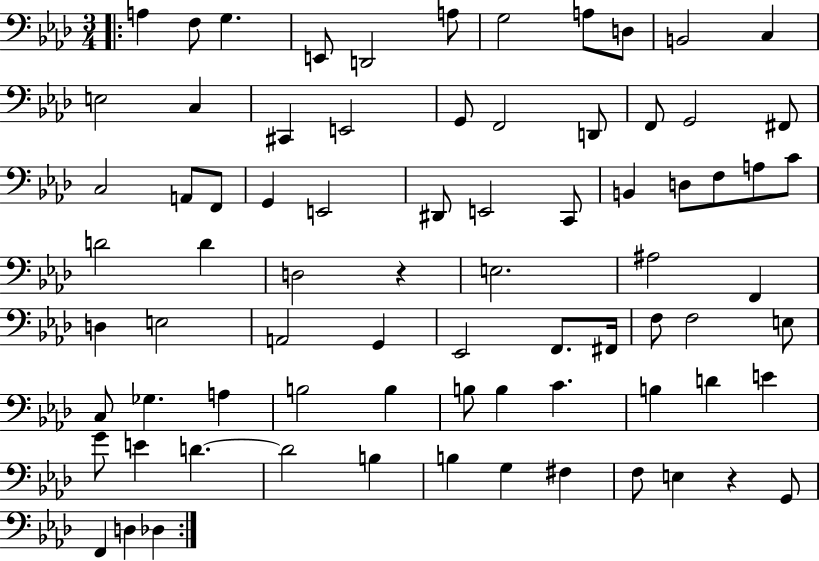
X:1
T:
M:3/4
L:1/8
K:Ab clef=bass
|: =A,2 F, G,3 | =E,, =D,,4 =A, | G,4 =A, =D, | =B,,4 C,2 |
=E,4 C,2 | ^C,,2 =E,,4 | G,, F,,4 =D,, | F,, G,,4 ^F,, |
C,4 =A,, F,, | G,,2 =E,,4 | ^D,, =E,,4 C,, | =B,,2 =D, F, =A, C |
=D4 =D2 | =D,4 z2 | =E,6 | ^A,4 F,,2 |
=D,2 =E,4 | =A,,4 G,,2 | E,,4 F,,3/2 ^F,,/2 | F, F,4 =E, |
C, _G,3 =A,2 | =B,4 =B,2 | =B, =B,2 C3 | =B,2 =D2 =E2 |
G =E2 =D3- | =D4 =B,2 | =B,2 G,2 ^F,2 | F, =E,2 z2 G,, |
F,,2 =D,2 _D,2 :|